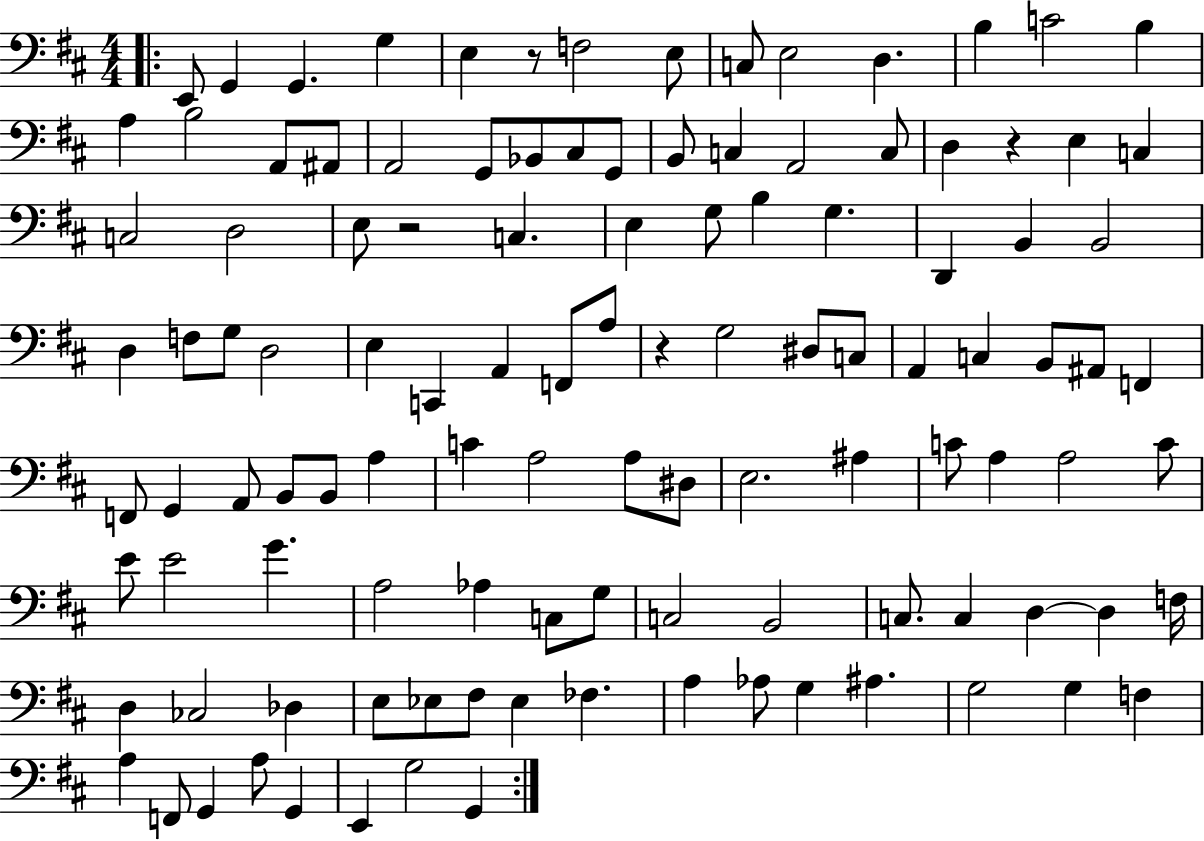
E2/e G2/q G2/q. G3/q E3/q R/e F3/h E3/e C3/e E3/h D3/q. B3/q C4/h B3/q A3/q B3/h A2/e A#2/e A2/h G2/e Bb2/e C#3/e G2/e B2/e C3/q A2/h C3/e D3/q R/q E3/q C3/q C3/h D3/h E3/e R/h C3/q. E3/q G3/e B3/q G3/q. D2/q B2/q B2/h D3/q F3/e G3/e D3/h E3/q C2/q A2/q F2/e A3/e R/q G3/h D#3/e C3/e A2/q C3/q B2/e A#2/e F2/q F2/e G2/q A2/e B2/e B2/e A3/q C4/q A3/h A3/e D#3/e E3/h. A#3/q C4/e A3/q A3/h C4/e E4/e E4/h G4/q. A3/h Ab3/q C3/e G3/e C3/h B2/h C3/e. C3/q D3/q D3/q F3/s D3/q Cb3/h Db3/q E3/e Eb3/e F#3/e Eb3/q Fb3/q. A3/q Ab3/e G3/q A#3/q. G3/h G3/q F3/q A3/q F2/e G2/q A3/e G2/q E2/q G3/h G2/q